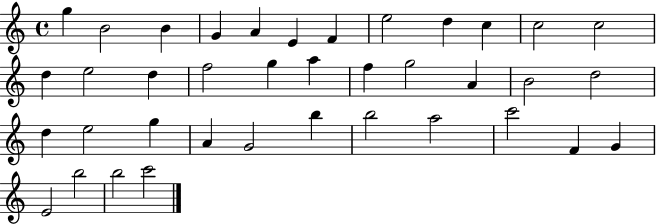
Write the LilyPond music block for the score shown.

{
  \clef treble
  \time 4/4
  \defaultTimeSignature
  \key c \major
  g''4 b'2 b'4 | g'4 a'4 e'4 f'4 | e''2 d''4 c''4 | c''2 c''2 | \break d''4 e''2 d''4 | f''2 g''4 a''4 | f''4 g''2 a'4 | b'2 d''2 | \break d''4 e''2 g''4 | a'4 g'2 b''4 | b''2 a''2 | c'''2 f'4 g'4 | \break e'2 b''2 | b''2 c'''2 | \bar "|."
}